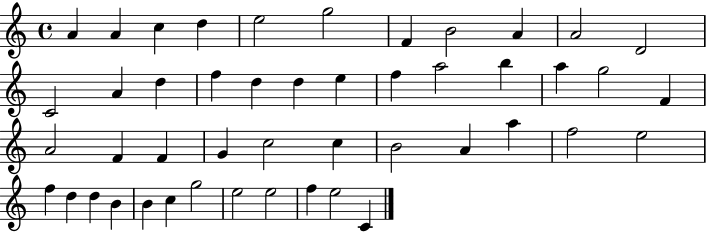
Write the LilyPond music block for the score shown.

{
  \clef treble
  \time 4/4
  \defaultTimeSignature
  \key c \major
  a'4 a'4 c''4 d''4 | e''2 g''2 | f'4 b'2 a'4 | a'2 d'2 | \break c'2 a'4 d''4 | f''4 d''4 d''4 e''4 | f''4 a''2 b''4 | a''4 g''2 f'4 | \break a'2 f'4 f'4 | g'4 c''2 c''4 | b'2 a'4 a''4 | f''2 e''2 | \break f''4 d''4 d''4 b'4 | b'4 c''4 g''2 | e''2 e''2 | f''4 e''2 c'4 | \break \bar "|."
}